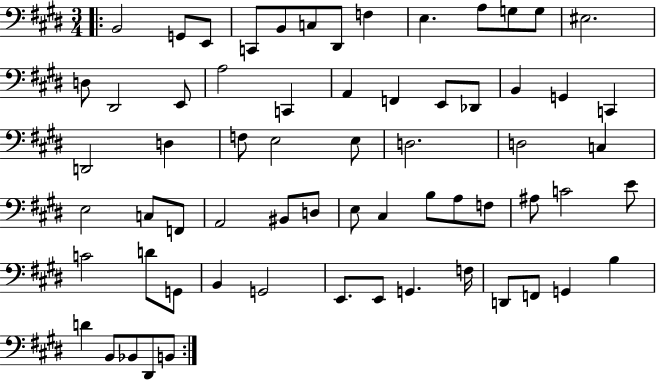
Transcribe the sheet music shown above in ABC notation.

X:1
T:
M:3/4
L:1/8
K:E clef=bass
|: B,,4 =G,, E,, | =C,, B,, =C, D,, =F,2 | E,3 A, =G, =G, | ^E,6 |
=D, ^D,,4 E,, | A,4 =C,,2 | A,,2 =F,,2 E,, _D,, | B,,2 =G,,2 =C,,2 |
=D,,4 =D,2 | =F, E,4 E, | =D,6 | =D,4 =C,2 |
E,4 =C, =F,, | A,,4 ^B,, =D, | E, C,2 B, A, =F, | ^A, =C4 E |
=C4 =D =G,, | B,,2 =G,,4 | E,,3/2 E,, =G,,3 =F,/2 | =D,, =F,, =G,,2 B,2 |
=D2 B,, _B,, ^D,, =B,, :|